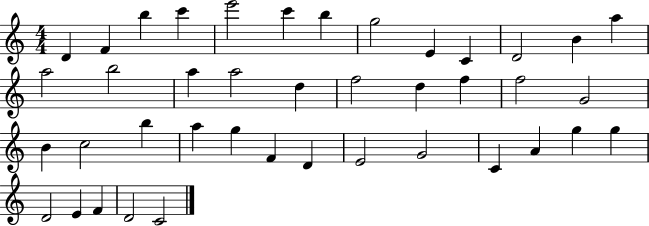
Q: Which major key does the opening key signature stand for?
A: C major